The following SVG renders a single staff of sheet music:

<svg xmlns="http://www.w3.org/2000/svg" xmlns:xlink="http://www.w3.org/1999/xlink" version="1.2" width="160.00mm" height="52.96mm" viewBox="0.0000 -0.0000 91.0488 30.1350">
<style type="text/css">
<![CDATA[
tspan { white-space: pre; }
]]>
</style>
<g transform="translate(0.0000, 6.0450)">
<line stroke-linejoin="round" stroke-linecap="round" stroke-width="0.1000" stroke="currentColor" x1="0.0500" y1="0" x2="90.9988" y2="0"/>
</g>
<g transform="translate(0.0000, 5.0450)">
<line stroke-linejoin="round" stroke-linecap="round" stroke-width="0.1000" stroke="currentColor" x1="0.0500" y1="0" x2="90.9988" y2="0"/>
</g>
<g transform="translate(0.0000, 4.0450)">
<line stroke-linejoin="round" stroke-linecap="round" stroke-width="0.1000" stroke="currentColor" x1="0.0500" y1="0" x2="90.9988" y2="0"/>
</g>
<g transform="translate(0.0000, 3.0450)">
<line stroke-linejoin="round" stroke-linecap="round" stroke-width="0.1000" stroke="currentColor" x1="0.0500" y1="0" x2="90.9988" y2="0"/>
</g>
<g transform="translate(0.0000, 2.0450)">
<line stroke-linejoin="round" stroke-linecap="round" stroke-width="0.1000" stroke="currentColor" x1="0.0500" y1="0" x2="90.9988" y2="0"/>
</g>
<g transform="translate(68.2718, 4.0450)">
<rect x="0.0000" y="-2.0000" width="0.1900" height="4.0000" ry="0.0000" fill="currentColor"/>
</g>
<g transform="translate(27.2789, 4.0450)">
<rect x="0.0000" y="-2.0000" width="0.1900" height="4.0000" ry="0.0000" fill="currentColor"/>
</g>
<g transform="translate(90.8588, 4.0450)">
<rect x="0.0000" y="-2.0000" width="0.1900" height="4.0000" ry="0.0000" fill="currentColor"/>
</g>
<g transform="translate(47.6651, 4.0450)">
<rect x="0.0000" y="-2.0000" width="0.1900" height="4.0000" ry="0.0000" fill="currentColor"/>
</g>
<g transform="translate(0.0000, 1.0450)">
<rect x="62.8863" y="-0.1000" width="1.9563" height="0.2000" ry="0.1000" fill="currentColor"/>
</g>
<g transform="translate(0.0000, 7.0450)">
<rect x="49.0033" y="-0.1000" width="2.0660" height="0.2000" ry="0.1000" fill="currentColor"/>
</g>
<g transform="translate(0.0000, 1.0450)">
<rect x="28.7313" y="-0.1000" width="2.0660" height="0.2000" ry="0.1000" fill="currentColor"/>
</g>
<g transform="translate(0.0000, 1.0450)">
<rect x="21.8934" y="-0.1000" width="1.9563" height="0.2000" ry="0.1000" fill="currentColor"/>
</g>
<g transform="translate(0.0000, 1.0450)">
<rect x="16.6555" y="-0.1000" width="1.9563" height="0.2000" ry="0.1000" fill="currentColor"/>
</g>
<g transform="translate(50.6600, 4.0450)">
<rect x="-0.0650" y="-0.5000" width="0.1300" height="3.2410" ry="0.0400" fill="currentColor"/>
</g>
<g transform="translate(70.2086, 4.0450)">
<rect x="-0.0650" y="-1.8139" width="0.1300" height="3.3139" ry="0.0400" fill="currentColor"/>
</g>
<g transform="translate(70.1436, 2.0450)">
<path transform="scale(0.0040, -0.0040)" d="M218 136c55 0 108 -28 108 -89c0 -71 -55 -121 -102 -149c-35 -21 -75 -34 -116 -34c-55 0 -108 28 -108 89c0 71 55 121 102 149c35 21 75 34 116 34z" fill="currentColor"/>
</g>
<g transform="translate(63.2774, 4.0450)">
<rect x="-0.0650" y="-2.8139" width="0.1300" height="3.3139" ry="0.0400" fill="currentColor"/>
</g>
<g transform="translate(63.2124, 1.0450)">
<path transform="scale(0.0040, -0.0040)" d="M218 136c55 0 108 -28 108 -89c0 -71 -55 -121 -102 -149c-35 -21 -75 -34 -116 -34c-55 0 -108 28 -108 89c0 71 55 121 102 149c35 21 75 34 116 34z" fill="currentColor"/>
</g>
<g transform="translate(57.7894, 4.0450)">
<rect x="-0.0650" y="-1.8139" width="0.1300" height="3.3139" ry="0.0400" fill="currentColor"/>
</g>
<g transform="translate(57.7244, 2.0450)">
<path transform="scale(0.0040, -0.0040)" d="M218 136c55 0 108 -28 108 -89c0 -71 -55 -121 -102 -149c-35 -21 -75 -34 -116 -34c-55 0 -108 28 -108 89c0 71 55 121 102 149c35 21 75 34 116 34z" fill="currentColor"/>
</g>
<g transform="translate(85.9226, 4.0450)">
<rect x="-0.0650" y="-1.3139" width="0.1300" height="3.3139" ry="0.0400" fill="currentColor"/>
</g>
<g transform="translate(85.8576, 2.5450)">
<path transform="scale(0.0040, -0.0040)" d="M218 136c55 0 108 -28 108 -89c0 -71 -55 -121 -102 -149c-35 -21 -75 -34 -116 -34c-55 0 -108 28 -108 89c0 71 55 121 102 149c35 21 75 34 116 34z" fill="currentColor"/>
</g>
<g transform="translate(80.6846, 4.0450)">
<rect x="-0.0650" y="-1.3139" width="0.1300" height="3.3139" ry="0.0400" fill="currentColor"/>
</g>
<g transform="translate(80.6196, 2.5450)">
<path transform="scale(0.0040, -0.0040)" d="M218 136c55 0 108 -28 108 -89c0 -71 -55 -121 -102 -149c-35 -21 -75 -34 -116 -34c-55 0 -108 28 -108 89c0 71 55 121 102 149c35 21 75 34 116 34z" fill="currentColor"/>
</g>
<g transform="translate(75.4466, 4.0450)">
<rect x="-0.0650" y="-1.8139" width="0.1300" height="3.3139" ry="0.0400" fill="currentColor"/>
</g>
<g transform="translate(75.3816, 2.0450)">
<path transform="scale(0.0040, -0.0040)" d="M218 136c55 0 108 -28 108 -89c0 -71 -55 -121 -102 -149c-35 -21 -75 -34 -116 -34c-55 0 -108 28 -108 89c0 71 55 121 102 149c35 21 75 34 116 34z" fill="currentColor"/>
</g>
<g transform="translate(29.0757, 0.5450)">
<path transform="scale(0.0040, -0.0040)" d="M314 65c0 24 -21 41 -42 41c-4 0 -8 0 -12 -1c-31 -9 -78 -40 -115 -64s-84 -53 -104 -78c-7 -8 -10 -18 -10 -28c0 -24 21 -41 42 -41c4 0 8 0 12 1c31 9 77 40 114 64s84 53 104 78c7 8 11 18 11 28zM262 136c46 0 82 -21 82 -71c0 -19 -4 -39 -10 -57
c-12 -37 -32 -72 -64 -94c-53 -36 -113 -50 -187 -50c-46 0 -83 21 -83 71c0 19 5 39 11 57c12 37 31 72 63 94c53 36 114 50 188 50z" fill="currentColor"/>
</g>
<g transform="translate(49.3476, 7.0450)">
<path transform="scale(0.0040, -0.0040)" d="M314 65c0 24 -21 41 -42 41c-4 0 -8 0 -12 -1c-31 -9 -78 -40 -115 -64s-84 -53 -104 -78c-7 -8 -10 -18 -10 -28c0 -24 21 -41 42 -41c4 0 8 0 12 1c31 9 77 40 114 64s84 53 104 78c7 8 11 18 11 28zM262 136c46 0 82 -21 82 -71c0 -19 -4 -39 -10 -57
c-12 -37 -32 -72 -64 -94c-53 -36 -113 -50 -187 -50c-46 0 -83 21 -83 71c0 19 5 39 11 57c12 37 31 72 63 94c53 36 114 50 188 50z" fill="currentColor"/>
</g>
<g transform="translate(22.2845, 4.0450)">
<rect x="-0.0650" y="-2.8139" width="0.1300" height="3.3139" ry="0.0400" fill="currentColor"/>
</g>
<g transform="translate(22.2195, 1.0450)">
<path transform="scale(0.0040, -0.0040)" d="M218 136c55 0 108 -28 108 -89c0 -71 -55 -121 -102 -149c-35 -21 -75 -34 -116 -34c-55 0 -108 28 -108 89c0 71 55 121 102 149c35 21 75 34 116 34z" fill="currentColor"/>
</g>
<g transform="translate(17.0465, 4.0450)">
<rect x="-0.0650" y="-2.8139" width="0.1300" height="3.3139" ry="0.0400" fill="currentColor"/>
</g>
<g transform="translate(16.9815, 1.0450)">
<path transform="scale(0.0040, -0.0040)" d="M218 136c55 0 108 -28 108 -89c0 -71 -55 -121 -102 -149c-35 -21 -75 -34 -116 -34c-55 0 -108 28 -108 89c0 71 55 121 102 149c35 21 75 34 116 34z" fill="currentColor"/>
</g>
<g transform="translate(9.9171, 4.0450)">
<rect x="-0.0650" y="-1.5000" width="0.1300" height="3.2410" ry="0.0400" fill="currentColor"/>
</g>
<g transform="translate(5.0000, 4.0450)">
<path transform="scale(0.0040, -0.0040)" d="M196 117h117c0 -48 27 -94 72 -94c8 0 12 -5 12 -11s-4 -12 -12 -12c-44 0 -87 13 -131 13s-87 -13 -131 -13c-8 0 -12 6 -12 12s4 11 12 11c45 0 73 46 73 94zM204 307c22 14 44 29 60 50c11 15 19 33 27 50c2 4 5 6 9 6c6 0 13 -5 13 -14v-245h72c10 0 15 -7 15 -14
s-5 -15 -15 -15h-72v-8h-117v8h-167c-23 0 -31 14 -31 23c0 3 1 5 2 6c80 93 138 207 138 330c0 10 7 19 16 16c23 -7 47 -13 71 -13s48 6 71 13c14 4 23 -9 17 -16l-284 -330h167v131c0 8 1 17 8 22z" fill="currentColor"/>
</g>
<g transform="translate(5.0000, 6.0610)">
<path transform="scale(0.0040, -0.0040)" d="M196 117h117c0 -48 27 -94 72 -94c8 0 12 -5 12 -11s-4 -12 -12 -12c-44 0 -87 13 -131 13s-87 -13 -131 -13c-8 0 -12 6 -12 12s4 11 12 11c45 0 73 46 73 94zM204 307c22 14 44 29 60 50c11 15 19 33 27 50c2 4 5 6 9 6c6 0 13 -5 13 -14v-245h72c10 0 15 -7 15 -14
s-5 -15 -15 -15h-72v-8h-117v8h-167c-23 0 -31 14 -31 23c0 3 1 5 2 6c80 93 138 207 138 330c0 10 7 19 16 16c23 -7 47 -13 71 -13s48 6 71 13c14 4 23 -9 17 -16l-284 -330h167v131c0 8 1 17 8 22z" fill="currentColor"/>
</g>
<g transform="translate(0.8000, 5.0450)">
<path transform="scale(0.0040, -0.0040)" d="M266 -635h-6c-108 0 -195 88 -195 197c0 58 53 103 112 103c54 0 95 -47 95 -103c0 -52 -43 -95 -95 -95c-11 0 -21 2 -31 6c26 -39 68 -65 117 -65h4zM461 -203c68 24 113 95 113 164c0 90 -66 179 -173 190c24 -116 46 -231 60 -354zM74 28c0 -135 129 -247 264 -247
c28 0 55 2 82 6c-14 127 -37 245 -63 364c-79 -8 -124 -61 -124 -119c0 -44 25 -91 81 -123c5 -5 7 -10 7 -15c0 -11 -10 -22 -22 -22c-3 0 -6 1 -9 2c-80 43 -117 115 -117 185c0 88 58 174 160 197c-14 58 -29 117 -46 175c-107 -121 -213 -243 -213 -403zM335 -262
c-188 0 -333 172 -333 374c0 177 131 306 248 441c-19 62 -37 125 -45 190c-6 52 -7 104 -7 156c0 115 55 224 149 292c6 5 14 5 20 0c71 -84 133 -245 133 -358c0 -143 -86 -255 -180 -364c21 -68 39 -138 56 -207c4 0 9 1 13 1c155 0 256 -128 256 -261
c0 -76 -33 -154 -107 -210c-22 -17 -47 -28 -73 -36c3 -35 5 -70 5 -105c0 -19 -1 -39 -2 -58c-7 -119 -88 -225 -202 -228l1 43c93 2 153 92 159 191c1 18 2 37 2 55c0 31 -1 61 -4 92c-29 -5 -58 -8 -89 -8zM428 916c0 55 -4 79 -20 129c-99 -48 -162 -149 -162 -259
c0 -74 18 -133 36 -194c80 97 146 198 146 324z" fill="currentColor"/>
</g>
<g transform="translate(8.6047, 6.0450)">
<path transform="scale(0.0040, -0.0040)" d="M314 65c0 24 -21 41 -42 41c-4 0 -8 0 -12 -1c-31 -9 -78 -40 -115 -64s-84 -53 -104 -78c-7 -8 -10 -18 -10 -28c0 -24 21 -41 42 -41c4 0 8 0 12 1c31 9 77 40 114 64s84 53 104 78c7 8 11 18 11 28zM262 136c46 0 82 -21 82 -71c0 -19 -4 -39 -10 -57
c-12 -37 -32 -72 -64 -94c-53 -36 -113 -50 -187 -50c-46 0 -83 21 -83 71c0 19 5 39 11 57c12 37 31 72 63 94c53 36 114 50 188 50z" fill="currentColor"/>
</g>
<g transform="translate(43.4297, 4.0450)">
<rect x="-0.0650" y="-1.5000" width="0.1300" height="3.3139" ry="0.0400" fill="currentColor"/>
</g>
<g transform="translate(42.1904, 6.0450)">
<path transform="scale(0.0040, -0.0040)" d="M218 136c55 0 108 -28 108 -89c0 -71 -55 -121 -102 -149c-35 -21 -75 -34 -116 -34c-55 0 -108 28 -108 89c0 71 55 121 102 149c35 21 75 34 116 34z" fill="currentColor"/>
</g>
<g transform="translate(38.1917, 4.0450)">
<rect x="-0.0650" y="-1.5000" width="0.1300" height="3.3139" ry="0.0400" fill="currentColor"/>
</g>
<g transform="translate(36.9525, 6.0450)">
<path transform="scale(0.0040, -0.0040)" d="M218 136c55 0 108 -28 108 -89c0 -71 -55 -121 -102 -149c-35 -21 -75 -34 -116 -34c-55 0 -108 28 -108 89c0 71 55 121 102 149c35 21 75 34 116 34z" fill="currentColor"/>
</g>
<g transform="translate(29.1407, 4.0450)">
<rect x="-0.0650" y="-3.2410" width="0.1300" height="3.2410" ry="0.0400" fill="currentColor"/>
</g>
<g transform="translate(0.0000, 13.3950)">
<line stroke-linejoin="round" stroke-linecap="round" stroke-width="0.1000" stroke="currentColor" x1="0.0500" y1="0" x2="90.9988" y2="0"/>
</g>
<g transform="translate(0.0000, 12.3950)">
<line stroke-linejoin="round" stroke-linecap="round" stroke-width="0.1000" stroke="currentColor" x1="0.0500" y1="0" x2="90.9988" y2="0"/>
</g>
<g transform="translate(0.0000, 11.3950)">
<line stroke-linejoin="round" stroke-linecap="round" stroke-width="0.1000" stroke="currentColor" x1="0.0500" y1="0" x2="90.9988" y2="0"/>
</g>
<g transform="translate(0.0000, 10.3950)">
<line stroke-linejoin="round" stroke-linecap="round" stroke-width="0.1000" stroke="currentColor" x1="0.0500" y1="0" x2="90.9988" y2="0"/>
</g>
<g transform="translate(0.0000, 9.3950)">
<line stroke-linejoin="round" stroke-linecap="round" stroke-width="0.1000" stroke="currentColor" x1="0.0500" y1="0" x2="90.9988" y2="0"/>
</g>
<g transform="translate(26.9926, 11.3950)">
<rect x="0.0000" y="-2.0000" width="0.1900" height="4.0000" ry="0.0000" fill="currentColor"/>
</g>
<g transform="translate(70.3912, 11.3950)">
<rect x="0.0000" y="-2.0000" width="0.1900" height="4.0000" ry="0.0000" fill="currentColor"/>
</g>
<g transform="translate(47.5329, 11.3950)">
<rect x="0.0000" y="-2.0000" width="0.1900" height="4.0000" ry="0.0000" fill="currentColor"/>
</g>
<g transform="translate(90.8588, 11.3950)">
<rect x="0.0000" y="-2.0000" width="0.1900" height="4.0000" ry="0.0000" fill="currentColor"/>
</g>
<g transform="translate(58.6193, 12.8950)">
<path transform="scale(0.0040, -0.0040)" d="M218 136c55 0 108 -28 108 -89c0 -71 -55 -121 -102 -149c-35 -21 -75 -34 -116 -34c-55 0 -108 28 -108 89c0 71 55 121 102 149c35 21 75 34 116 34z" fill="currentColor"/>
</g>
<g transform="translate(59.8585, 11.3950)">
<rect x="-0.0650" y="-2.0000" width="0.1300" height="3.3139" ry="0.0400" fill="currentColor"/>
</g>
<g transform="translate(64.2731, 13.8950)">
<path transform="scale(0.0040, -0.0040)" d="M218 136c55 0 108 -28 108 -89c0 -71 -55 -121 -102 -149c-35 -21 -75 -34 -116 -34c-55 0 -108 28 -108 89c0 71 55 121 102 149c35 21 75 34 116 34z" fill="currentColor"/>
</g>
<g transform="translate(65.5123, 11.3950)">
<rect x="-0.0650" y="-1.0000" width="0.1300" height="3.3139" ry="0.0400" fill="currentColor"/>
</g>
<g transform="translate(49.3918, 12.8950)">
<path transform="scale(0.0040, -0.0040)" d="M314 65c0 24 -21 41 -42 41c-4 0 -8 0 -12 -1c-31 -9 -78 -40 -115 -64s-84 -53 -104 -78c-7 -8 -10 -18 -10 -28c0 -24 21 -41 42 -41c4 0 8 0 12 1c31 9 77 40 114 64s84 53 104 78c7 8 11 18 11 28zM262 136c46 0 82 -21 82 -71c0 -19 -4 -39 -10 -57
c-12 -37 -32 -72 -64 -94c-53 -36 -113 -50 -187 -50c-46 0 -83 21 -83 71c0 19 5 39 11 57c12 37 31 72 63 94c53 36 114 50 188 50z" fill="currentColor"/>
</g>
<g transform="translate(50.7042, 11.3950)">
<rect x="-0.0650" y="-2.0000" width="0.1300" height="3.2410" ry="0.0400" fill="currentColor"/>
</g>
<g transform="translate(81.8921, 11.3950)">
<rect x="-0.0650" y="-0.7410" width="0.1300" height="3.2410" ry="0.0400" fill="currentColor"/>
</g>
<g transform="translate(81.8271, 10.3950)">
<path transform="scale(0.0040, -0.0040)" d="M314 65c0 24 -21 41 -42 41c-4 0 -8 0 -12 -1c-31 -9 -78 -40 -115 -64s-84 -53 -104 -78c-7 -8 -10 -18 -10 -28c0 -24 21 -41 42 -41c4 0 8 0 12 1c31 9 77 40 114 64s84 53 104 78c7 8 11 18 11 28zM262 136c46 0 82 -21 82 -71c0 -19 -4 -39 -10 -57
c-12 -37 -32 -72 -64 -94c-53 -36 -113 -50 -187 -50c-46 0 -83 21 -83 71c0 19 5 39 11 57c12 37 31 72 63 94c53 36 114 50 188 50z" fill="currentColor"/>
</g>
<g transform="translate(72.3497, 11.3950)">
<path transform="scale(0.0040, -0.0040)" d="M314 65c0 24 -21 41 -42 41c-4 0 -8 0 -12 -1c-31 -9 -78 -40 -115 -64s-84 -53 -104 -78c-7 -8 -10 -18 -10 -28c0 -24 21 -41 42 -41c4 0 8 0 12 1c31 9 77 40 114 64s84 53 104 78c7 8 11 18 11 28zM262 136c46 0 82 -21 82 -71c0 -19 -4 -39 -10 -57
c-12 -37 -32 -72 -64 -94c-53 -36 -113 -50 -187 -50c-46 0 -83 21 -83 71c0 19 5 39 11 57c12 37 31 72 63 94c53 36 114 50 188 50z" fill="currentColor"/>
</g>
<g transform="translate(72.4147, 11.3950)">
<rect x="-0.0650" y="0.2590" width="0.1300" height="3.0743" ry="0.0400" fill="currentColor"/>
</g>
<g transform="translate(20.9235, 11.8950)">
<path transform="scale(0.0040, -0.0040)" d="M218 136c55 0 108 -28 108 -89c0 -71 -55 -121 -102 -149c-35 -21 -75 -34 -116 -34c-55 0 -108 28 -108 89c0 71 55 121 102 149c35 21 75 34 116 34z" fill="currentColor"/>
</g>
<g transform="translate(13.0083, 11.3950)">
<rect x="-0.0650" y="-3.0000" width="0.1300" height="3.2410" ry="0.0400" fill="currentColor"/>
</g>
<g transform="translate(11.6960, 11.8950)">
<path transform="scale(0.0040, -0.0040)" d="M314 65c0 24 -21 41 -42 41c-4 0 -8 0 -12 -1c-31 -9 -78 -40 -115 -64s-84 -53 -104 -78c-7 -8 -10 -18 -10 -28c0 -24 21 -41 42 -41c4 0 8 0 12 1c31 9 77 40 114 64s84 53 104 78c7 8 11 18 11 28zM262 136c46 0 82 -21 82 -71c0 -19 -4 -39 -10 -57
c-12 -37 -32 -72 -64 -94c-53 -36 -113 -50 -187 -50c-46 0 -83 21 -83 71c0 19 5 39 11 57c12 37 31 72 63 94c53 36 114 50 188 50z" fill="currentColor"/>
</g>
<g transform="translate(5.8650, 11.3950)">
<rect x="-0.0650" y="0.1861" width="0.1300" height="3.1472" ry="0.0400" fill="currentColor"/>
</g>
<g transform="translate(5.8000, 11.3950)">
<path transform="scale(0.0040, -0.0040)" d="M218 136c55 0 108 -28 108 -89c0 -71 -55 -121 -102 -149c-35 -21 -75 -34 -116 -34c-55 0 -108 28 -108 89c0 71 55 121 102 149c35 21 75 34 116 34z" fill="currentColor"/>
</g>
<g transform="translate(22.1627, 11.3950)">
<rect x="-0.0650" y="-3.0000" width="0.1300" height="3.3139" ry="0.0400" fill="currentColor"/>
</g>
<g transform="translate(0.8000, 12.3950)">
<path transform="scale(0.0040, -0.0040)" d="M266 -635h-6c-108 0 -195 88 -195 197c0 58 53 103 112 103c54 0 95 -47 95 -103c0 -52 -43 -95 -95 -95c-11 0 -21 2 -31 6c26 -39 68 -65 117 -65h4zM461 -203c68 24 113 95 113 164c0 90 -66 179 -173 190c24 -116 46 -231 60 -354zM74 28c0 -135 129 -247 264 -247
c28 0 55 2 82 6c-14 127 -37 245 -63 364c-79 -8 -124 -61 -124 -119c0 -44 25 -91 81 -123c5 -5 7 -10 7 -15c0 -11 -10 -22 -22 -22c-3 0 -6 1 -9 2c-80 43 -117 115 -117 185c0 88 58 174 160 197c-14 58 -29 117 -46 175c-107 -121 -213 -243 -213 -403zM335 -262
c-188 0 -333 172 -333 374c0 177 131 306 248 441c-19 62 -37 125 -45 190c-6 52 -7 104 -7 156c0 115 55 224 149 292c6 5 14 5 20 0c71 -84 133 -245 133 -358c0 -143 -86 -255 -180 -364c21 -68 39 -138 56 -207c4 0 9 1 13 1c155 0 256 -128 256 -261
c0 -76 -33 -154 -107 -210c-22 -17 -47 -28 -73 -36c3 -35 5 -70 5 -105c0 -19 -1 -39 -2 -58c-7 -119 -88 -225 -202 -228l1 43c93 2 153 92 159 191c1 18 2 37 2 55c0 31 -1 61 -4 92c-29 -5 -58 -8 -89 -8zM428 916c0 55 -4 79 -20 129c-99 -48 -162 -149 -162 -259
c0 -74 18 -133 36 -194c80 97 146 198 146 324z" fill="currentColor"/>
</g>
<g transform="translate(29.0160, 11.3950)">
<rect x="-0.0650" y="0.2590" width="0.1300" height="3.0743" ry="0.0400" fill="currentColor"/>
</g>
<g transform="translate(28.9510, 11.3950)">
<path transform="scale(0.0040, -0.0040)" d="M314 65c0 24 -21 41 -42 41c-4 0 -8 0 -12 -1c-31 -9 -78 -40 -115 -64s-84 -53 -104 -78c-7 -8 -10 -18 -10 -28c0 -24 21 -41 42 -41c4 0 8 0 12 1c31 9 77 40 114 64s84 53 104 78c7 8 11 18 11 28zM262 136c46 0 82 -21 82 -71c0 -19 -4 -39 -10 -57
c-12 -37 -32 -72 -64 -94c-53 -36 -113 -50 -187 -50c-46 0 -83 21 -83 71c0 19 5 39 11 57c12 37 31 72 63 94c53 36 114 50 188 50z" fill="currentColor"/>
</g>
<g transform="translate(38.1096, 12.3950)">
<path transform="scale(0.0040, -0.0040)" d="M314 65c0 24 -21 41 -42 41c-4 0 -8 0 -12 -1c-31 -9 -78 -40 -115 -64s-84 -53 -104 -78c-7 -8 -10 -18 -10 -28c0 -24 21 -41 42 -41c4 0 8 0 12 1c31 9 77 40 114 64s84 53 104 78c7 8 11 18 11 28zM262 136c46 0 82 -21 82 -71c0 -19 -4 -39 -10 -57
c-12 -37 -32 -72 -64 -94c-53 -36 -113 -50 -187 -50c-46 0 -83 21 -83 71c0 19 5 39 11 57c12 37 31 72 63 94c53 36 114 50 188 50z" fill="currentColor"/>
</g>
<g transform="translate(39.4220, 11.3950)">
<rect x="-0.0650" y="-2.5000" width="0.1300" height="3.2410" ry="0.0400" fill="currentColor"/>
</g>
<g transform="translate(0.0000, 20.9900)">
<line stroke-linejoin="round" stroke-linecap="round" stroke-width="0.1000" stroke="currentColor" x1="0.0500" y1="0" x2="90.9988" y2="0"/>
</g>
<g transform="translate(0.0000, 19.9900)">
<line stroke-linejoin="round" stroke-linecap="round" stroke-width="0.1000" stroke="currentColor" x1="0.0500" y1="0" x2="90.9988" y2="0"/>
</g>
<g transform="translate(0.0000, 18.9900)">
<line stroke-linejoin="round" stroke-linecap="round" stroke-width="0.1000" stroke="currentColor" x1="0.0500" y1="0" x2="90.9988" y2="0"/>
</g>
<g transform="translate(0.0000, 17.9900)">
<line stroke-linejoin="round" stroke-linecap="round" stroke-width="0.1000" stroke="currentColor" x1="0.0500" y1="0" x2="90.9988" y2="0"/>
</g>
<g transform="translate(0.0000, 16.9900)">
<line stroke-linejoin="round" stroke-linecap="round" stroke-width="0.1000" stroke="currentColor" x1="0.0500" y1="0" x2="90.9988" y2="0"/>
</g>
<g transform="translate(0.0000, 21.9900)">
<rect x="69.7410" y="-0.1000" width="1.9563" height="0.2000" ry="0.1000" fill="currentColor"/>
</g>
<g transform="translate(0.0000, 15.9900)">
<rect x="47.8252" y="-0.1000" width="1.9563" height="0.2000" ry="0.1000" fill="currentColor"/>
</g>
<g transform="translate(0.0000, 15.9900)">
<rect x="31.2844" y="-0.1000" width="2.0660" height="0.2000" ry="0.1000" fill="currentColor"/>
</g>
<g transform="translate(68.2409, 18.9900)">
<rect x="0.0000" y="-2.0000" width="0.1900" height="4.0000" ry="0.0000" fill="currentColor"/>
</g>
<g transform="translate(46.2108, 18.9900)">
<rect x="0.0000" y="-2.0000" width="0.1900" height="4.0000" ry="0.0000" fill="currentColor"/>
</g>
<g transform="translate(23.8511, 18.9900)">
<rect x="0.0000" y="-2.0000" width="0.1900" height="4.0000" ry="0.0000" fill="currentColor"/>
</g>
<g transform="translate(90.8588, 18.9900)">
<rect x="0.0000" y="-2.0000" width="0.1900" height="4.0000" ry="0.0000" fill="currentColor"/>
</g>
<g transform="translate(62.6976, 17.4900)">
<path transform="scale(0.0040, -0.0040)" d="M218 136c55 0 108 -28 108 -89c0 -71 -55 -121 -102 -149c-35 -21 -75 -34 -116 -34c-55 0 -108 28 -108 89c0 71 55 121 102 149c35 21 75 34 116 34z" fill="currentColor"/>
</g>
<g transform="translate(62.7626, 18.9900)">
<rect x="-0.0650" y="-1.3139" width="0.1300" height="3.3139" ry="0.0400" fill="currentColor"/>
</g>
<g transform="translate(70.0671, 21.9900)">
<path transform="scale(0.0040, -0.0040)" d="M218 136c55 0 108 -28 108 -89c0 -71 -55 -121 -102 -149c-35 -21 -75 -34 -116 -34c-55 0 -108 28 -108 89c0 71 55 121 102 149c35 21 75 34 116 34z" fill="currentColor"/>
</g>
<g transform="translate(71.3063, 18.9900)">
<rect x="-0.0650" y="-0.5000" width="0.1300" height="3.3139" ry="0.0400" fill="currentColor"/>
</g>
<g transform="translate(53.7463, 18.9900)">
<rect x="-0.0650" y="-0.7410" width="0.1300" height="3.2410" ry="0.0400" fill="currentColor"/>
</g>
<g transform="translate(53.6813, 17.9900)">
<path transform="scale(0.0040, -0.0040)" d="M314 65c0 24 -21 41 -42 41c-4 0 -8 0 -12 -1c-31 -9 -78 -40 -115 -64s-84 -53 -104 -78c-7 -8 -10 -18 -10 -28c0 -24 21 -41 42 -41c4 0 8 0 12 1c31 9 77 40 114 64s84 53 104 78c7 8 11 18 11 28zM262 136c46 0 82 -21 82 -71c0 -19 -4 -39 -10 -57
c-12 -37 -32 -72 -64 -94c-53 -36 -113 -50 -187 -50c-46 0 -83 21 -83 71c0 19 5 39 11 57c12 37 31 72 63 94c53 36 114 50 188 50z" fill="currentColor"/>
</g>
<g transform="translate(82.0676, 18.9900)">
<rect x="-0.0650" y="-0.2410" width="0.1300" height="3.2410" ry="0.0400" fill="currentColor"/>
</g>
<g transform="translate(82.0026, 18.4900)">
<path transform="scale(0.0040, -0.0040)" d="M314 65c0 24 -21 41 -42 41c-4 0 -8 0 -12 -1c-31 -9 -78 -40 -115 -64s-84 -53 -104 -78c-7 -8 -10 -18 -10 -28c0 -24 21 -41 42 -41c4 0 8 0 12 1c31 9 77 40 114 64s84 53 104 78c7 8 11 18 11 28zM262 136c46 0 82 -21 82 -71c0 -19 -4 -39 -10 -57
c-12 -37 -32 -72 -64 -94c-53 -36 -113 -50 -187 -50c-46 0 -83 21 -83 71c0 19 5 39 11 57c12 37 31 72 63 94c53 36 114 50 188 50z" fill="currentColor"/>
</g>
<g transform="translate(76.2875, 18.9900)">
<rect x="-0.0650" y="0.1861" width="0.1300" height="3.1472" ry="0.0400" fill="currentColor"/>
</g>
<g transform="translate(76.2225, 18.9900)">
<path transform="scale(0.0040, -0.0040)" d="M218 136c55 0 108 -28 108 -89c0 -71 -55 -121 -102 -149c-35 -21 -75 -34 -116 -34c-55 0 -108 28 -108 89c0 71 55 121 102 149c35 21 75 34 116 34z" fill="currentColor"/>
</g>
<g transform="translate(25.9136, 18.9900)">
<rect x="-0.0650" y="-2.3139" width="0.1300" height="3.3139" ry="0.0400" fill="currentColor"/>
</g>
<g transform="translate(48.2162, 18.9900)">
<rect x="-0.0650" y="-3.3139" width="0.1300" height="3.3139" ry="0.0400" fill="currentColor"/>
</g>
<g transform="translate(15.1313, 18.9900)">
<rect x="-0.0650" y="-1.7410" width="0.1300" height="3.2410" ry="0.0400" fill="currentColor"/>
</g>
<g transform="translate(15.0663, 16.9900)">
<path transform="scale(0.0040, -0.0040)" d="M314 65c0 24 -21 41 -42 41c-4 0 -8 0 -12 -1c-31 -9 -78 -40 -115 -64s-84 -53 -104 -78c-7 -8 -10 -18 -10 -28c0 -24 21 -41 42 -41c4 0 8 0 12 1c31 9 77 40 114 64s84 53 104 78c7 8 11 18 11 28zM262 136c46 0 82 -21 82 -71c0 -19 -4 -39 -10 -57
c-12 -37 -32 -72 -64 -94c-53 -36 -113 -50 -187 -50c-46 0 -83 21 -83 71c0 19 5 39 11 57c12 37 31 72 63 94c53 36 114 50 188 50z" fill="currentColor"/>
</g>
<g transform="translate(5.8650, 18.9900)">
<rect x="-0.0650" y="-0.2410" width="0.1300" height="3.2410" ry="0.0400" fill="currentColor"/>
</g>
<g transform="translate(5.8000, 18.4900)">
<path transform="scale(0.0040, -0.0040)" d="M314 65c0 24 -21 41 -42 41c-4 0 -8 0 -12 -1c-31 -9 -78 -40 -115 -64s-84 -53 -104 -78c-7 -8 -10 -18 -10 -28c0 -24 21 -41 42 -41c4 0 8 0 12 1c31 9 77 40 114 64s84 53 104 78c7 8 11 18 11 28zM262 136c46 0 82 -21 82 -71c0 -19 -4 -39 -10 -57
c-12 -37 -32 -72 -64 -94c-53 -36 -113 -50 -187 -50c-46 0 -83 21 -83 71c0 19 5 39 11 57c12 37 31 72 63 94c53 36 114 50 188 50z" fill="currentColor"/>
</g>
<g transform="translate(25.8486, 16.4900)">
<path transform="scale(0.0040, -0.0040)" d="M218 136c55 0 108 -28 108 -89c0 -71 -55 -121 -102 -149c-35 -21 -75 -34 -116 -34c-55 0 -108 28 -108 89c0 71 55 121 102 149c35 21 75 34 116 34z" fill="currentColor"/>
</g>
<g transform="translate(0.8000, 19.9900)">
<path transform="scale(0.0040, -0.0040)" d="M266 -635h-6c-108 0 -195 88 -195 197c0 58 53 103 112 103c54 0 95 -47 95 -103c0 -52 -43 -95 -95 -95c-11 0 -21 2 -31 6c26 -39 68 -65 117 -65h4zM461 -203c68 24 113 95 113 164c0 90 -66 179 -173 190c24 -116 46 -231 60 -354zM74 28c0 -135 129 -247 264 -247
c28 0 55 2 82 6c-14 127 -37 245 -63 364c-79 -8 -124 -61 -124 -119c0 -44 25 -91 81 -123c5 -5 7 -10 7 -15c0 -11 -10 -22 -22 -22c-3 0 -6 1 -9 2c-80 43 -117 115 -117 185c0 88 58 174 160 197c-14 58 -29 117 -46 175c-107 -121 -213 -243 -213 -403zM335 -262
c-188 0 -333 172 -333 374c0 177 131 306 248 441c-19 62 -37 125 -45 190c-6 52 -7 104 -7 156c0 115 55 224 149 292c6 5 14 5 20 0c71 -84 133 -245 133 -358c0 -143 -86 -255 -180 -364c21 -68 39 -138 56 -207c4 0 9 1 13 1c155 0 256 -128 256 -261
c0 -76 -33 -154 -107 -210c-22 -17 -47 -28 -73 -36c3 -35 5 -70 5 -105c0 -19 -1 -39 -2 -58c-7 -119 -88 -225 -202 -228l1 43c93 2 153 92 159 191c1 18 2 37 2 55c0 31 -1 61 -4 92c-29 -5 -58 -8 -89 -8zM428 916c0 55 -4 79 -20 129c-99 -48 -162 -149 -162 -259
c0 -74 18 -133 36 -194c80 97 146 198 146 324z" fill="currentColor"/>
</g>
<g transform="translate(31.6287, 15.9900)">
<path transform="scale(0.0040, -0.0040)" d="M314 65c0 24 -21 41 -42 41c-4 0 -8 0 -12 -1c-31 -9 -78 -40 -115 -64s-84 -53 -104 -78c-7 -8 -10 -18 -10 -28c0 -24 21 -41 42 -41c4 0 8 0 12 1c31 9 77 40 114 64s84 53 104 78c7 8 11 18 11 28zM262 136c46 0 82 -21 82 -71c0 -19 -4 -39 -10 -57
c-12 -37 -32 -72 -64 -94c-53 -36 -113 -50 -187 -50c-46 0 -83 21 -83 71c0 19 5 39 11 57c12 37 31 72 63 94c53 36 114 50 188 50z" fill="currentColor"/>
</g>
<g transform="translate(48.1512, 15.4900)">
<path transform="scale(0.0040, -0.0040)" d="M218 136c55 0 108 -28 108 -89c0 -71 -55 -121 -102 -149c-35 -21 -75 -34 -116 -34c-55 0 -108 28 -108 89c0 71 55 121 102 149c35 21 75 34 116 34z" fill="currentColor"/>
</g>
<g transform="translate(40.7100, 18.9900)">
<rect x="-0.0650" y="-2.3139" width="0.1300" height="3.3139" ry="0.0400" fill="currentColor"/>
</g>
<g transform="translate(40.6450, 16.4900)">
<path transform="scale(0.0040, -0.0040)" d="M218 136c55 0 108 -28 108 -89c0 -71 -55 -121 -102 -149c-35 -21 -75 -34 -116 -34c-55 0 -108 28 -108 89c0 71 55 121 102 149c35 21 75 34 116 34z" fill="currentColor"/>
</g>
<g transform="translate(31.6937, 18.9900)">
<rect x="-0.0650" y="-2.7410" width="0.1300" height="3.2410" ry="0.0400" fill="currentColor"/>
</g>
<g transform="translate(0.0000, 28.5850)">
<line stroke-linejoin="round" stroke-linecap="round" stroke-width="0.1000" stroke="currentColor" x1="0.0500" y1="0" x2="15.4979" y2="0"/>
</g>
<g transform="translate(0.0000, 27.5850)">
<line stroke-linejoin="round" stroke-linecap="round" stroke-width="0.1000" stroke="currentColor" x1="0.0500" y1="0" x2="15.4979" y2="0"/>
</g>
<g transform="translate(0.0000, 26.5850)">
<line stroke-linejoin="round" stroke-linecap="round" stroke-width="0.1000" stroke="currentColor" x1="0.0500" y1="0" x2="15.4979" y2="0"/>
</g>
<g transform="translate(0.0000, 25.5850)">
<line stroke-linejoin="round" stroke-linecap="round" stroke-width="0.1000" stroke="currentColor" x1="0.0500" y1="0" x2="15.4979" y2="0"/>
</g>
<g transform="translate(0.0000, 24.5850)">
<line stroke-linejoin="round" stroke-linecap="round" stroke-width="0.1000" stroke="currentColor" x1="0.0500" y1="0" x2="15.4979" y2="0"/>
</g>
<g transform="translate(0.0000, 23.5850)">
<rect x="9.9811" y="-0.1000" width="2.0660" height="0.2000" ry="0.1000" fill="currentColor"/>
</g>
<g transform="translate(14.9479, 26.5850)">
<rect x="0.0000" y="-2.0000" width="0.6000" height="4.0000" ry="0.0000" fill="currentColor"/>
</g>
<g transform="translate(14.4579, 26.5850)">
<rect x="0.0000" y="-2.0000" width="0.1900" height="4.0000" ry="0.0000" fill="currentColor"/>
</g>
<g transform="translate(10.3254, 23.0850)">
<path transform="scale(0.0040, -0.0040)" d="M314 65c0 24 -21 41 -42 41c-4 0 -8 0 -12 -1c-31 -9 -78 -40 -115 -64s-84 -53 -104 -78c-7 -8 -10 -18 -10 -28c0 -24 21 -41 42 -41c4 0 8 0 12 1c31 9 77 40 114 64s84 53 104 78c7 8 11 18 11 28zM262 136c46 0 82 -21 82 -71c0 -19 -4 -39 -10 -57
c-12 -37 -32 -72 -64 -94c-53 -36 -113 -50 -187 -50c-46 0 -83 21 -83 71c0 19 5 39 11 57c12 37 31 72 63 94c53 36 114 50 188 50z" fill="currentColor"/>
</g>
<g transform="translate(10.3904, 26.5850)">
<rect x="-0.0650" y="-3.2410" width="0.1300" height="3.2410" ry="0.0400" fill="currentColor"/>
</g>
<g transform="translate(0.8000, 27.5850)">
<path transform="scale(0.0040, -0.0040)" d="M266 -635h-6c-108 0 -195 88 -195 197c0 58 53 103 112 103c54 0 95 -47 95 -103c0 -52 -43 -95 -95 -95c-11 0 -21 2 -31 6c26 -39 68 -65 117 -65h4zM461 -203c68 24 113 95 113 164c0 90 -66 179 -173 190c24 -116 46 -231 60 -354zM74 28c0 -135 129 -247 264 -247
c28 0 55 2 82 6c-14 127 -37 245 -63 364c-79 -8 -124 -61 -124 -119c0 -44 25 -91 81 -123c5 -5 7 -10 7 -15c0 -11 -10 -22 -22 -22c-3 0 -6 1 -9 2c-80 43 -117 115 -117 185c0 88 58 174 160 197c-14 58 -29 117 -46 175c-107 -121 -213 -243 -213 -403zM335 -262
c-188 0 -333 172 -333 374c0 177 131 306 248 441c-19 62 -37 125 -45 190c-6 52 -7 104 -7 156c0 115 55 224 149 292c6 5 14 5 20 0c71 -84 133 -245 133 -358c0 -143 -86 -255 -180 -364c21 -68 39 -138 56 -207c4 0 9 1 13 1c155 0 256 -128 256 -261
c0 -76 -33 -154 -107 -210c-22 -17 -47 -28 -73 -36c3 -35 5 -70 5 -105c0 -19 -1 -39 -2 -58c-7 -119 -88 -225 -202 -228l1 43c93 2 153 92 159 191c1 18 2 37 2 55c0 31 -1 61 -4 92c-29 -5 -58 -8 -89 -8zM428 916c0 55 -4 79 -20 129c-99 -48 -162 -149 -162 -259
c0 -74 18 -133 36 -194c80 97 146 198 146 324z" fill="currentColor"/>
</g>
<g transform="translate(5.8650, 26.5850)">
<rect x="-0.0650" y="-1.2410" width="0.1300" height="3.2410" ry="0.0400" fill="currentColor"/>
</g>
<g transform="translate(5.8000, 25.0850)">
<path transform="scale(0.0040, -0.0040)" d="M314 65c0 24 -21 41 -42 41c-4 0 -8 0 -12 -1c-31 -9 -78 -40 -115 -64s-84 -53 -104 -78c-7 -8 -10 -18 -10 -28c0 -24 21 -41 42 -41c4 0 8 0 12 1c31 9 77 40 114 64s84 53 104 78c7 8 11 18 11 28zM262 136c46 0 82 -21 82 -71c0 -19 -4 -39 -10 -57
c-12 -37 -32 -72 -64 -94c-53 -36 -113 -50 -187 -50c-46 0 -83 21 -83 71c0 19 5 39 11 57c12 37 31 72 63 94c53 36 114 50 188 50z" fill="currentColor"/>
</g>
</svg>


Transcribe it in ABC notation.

X:1
T:
M:4/4
L:1/8
K:C
E4 a2 a2 | b4 E2 E2 | C4 f2 a2 | f2 f2 e2 e2 |
B2 A4 A2 | B4 G4 | F4 F2 D2 | B4 d4 |
c4 f4 | g2 a4 g2 | b2 d4 e2 | C2 B2 c4 |
e4 b4 |]